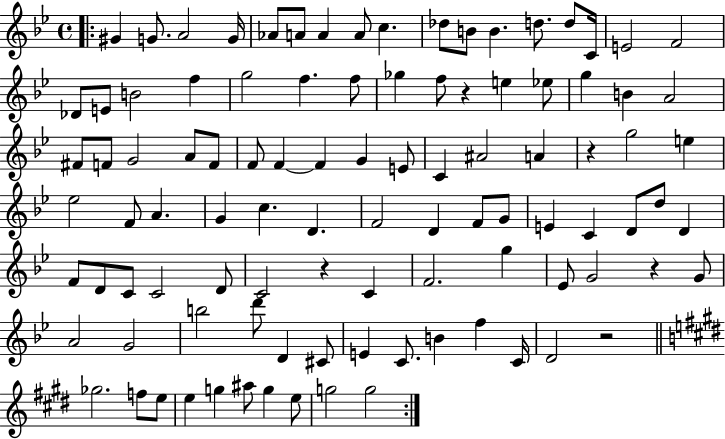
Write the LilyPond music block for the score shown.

{
  \clef treble
  \time 4/4
  \defaultTimeSignature
  \key bes \major
  \repeat volta 2 { \bar ".|:" gis'4 g'8. a'2 g'16 | aes'8 a'8 a'4 a'8 c''4. | des''8 b'8 b'4. d''8. d''8 c'16 | e'2 f'2 | \break des'8 e'8 b'2 f''4 | g''2 f''4. f''8 | ges''4 f''8 r4 e''4 ees''8 | g''4 b'4 a'2 | \break fis'8 f'8 g'2 a'8 f'8 | f'8 f'4~ f'4 g'4 e'8 | c'4 ais'2 a'4 | r4 g''2 e''4 | \break ees''2 f'8 a'4. | g'4 c''4. d'4. | f'2 d'4 f'8 g'8 | e'4 c'4 d'8 d''8 d'4 | \break f'8 d'8 c'8 c'2 d'8 | c'2 r4 c'4 | f'2. g''4 | ees'8 g'2 r4 g'8 | \break a'2 g'2 | b''2 d'''8 d'4 cis'8 | e'4 c'8. b'4 f''4 c'16 | d'2 r2 | \break \bar "||" \break \key e \major ges''2. f''8 e''8 | e''4 g''4 ais''8 g''4 e''8 | g''2 g''2 | }
}